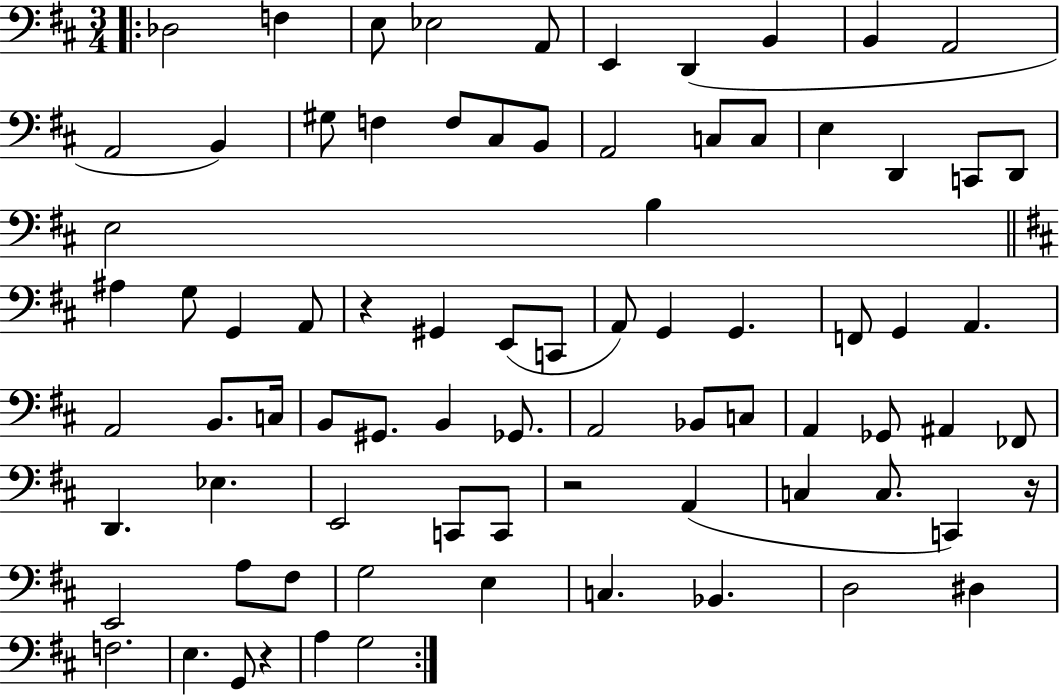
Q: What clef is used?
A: bass